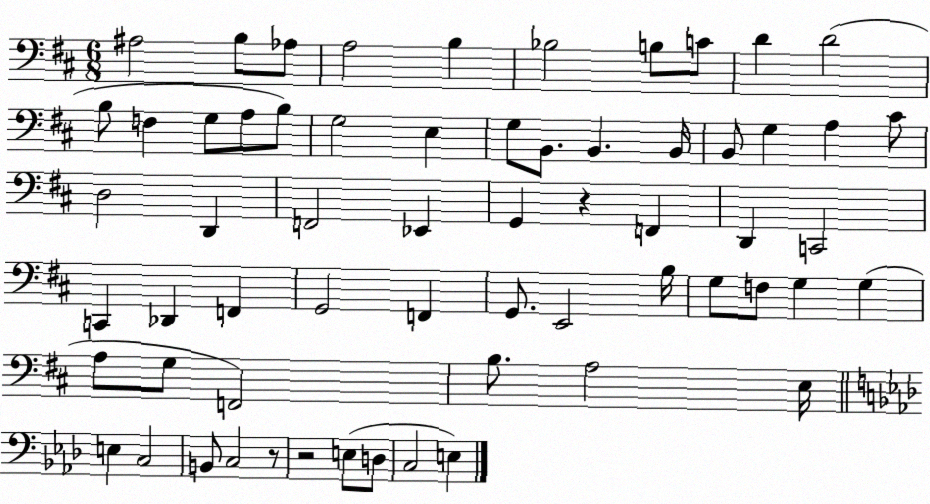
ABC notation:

X:1
T:
M:6/8
L:1/8
K:D clef=bass
^A,4 B, _A, | A,4 B,2 | _B,4 =B, =C | D2 (D4 |
B, =F,2 G, A, B,) | G,4 E,2 | G, B,,3/2 B,,3 B,,/2 | B,, G,2 A,2 C |
D,4 D,,2 | =F,,4 _E,,2 | G,,2 z2 =F,,2 | D,,2 =C,,4 |
=C,,2 _D,,2 =F,,2 | G,,4 =F,,2 | G,,3/2 E,,4 B,/2 | G, =F, G,2 (G,2 |
A, G, =F,,4) | B,3/2 A,4 E,/2 ||
K:Ab clef=bass
=E,2 C,4 | =B,, C,4 z | z4 (=E, =D, | C,4 =E,2) |]